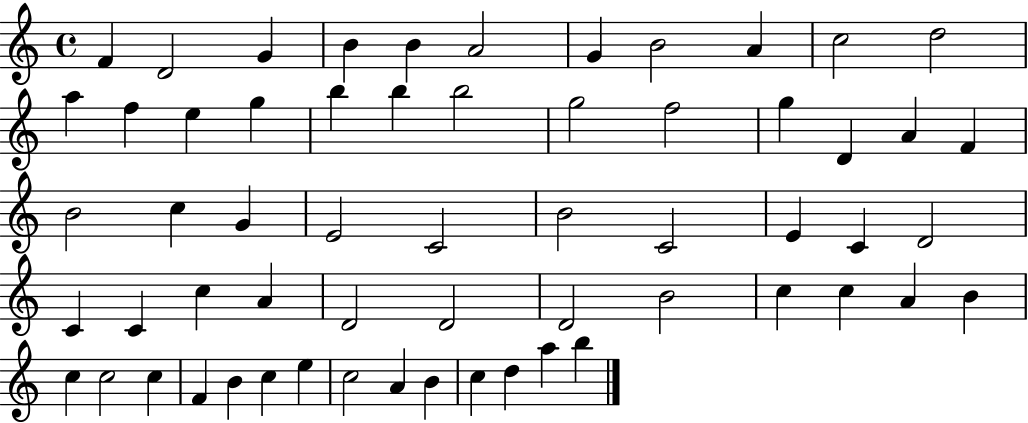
X:1
T:
M:C
L:1/8
K:C
F2 D4 G2 | B2 B2 A4 | G2 B4 A2 | c4 d4 |
a2 f2 e2 g2 | b2 b2 b4 | g4 f4 | g2 D2 A2 F2 |
B4 c2 G2 | E4 C4 | B4 C4 | E2 C2 D4 |
C2 C2 c2 A2 | D4 D4 | D4 B4 | c2 c2 A2 B2 |
c2 c4 c2 | F2 B2 c2 e2 | c4 A2 B2 | c2 d2 a2 b2 |]